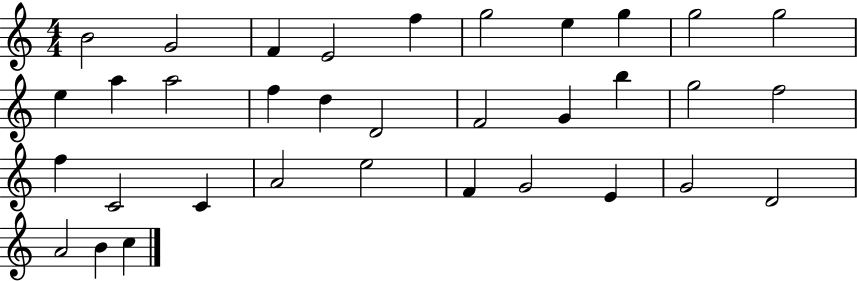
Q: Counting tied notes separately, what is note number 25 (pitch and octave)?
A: A4